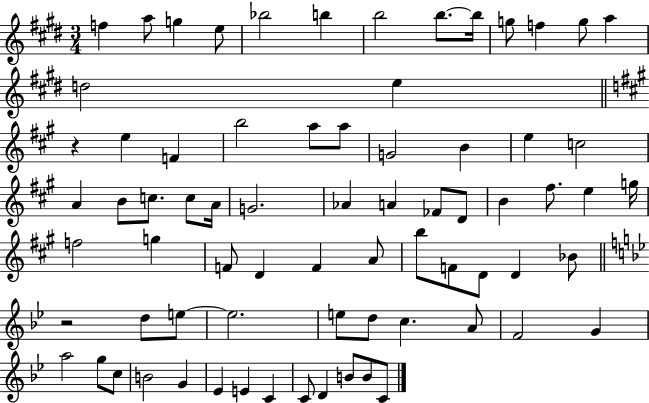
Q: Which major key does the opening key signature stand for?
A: E major